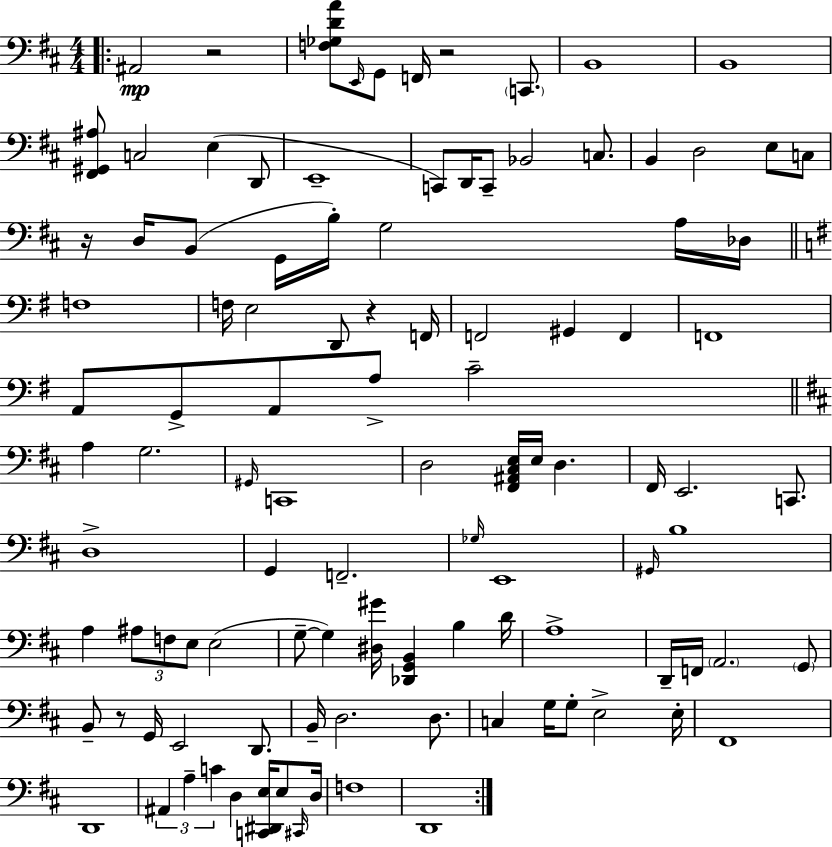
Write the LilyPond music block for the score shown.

{
  \clef bass
  \numericTimeSignature
  \time 4/4
  \key d \major
  \repeat volta 2 { \bar ".|:" ais,2\mp r2 | <f ges d' a'>8 \grace { e,16 } g,8 f,16 r2 \parenthesize c,8. | b,1 | b,1 | \break <fis, gis, ais>8 c2 e4( d,8 | e,1-- | c,8) d,16 c,8-- bes,2 c8. | b,4 d2 e8 c8 | \break r16 d16 b,8( g,16 b16-.) g2 a16 des16 | \bar "||" \break \key e \minor f1 | f16 e2 d,8 r4 f,16 | f,2 gis,4 f,4 | f,1 | \break a,8 g,8-> a,8 a8-> c'2-- | \bar "||" \break \key d \major a4 g2. | \grace { gis,16 } c,1 | d2 <fis, ais, cis e>16 e16 d4. | fis,16 e,2. c,8. | \break d1-> | g,4 f,2.-- | \grace { ges16 } e,1 | \grace { gis,16 } b1 | \break a4 \tuplet 3/2 { ais8 f8 e8 } e2( | g8--~ g4) <dis gis'>16 <des, g, b,>4 b4 d'16 | a1-> | d,16-- f,16 \parenthesize a,2. \parenthesize g,8 | \break b,8-- r8 g,16 e,2 d,8. | b,16-- d2. d8. | c4 g16 g8-. e2-> e16-. | fis,1 | \break d,1 | \tuplet 3/2 { ais,4 a4-- c'4 } d4 <c, dis, e>16 e8 \grace { cis,16 } d16 | f1 | d,1 | \break }
}